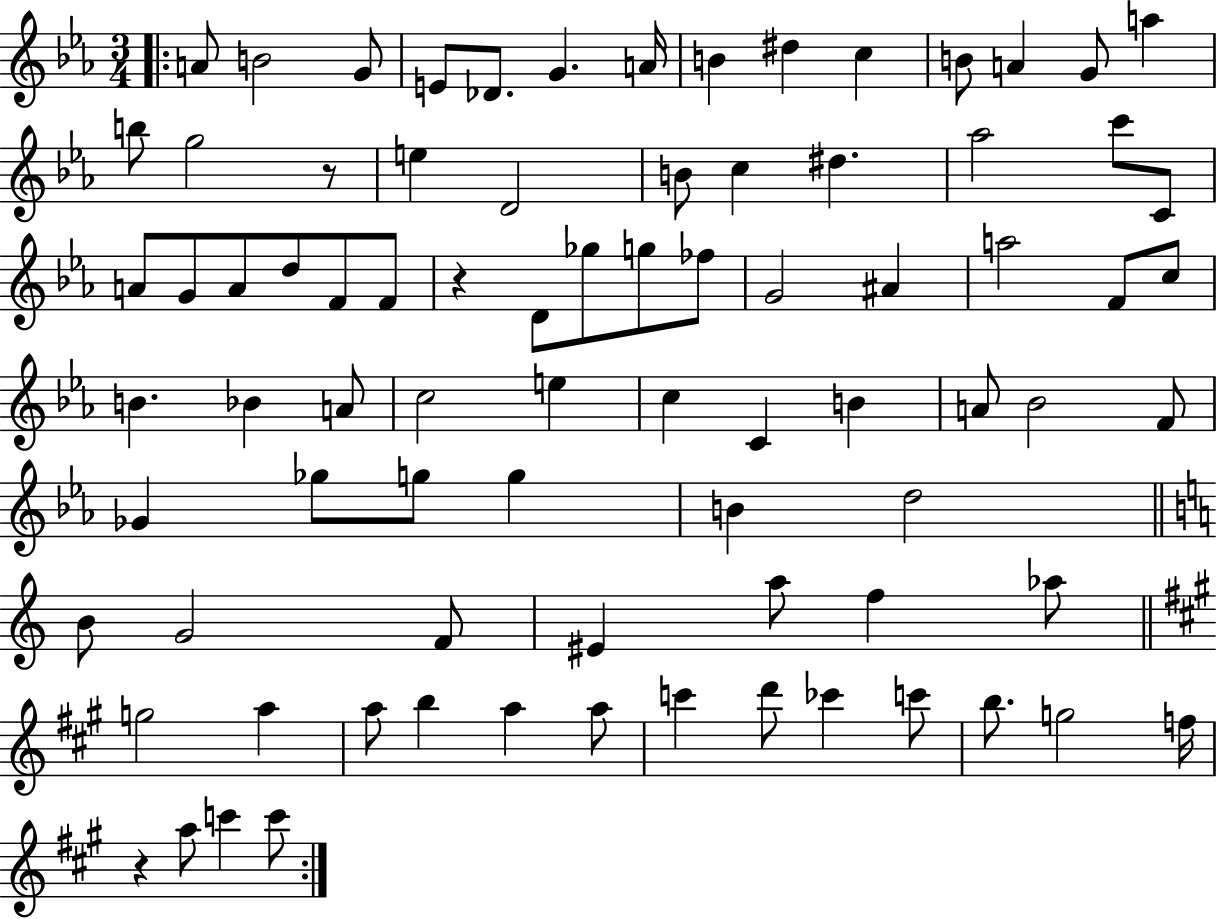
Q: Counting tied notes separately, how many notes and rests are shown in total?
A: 82